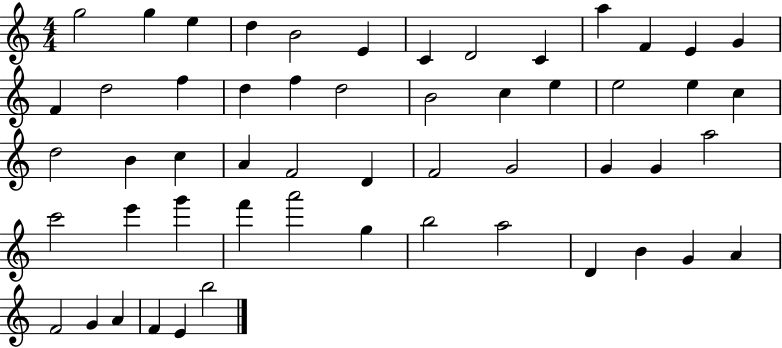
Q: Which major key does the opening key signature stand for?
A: C major